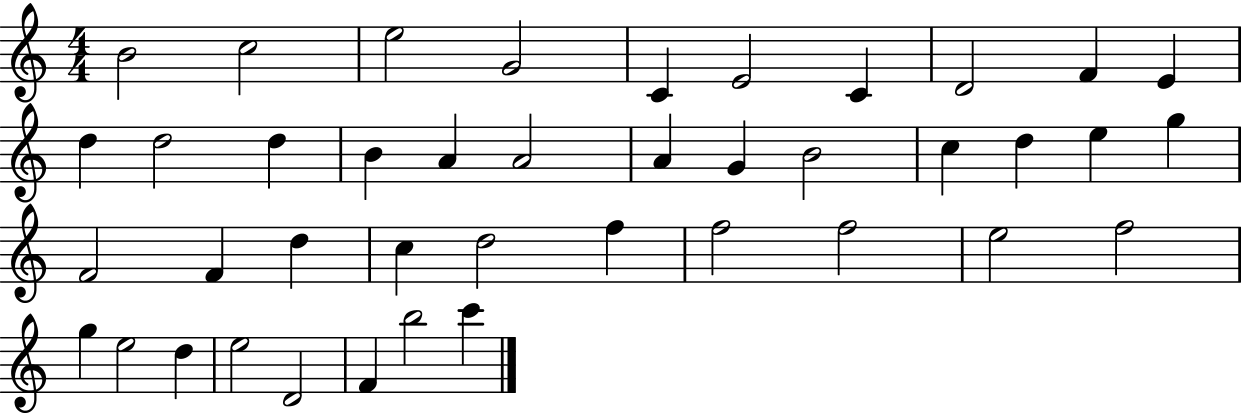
B4/h C5/h E5/h G4/h C4/q E4/h C4/q D4/h F4/q E4/q D5/q D5/h D5/q B4/q A4/q A4/h A4/q G4/q B4/h C5/q D5/q E5/q G5/q F4/h F4/q D5/q C5/q D5/h F5/q F5/h F5/h E5/h F5/h G5/q E5/h D5/q E5/h D4/h F4/q B5/h C6/q